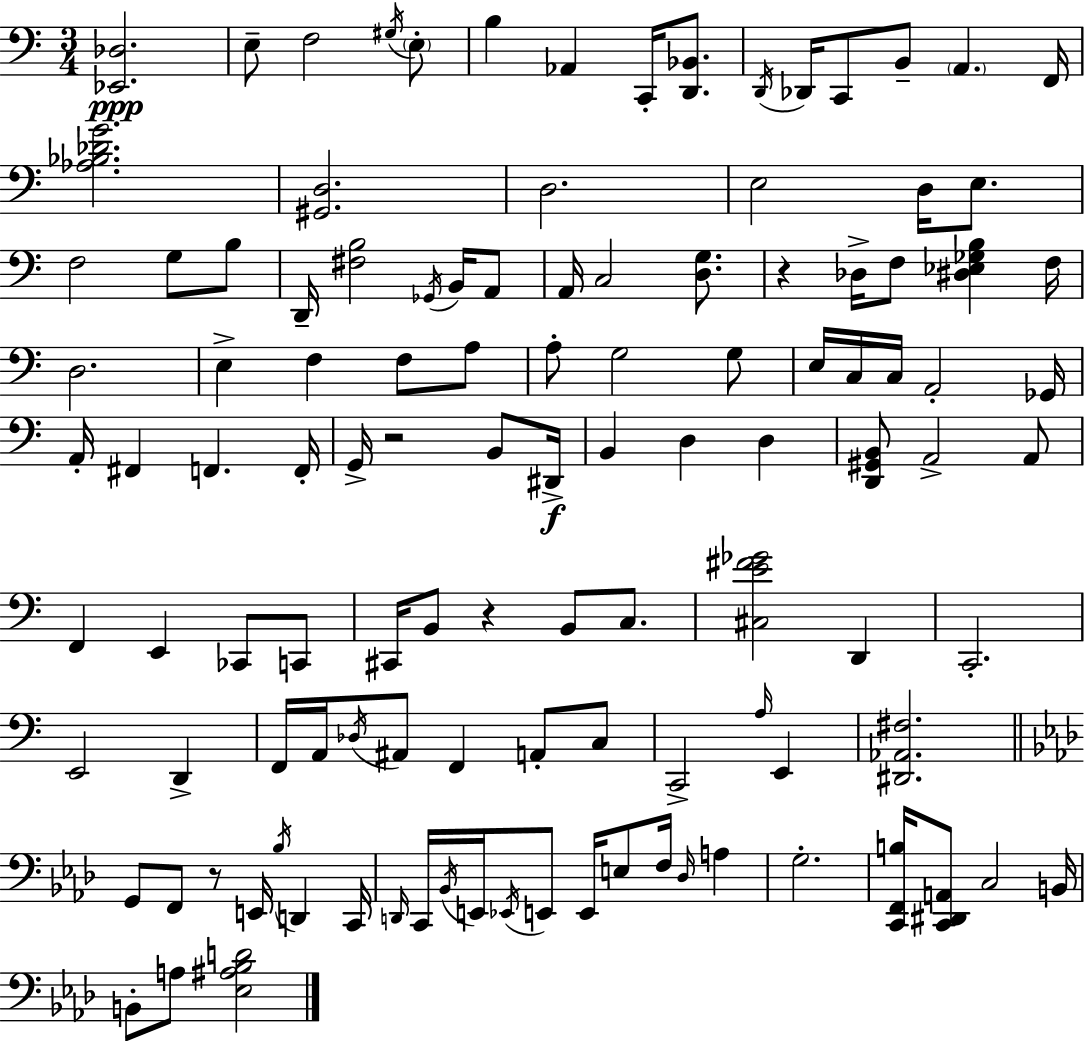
[Eb2,Db3]/h. E3/e F3/h {G#3/s} E3/e B3/q Ab2/q C2/s [D2,Bb2]/e. {D2/s} Db2/s C2/e B2/e A2/q. F2/s [Ab3,Bb3,Db4,G4]/h. [G#2,D3]/h. D3/h. E3/h D3/s E3/e. F3/h G3/e B3/e D2/s [F#3,B3]/h {Gb2/s} B2/s A2/e A2/s C3/h [D3,G3]/e. R/q Db3/s F3/e [D#3,Eb3,Gb3,B3]/q F3/s D3/h. E3/q F3/q F3/e A3/e A3/e G3/h G3/e E3/s C3/s C3/s A2/h Gb2/s A2/s F#2/q F2/q. F2/s G2/s R/h B2/e D#2/s B2/q D3/q D3/q [D2,G#2,B2]/e A2/h A2/e F2/q E2/q Cb2/e C2/e C#2/s B2/e R/q B2/e C3/e. [C#3,E4,F#4,Gb4]/h D2/q C2/h. E2/h D2/q F2/s A2/s {Db3/s} A#2/e F2/q A2/e C3/e C2/h {A3/s} E2/q [D#2,Ab2,F#3]/h. G2/e F2/e R/e E2/s {Bb3/s} D2/q C2/s {D2/s} C2/s {Bb2/s} E2/s {Eb2/s} E2/e E2/s E3/e F3/s {Db3/s} A3/q G3/h. [C2,F2,B3]/s [C2,D#2,A2]/e C3/h B2/s B2/e A3/e [Eb3,A#3,Bb3,D4]/h